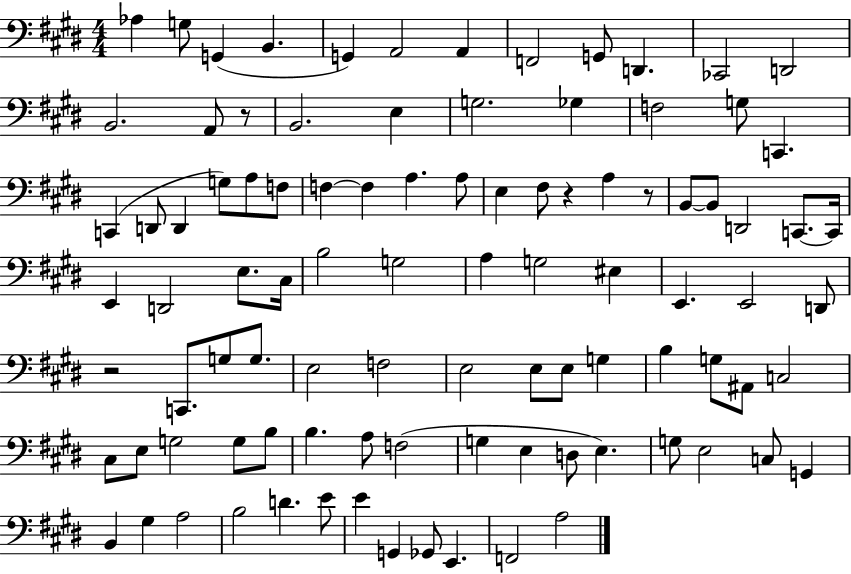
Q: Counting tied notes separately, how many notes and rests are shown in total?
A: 96